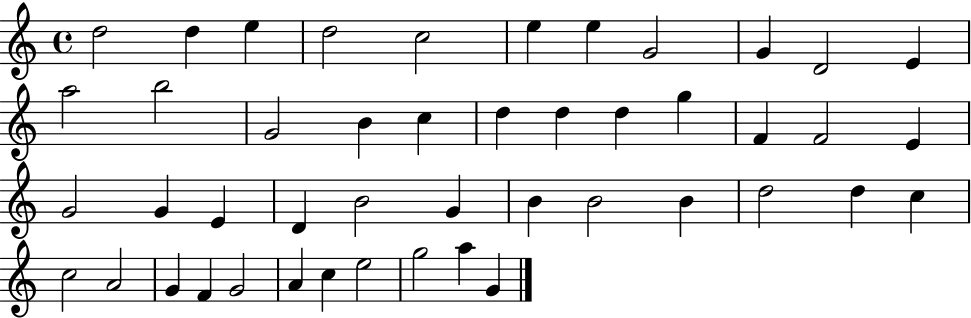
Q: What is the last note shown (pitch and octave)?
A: G4